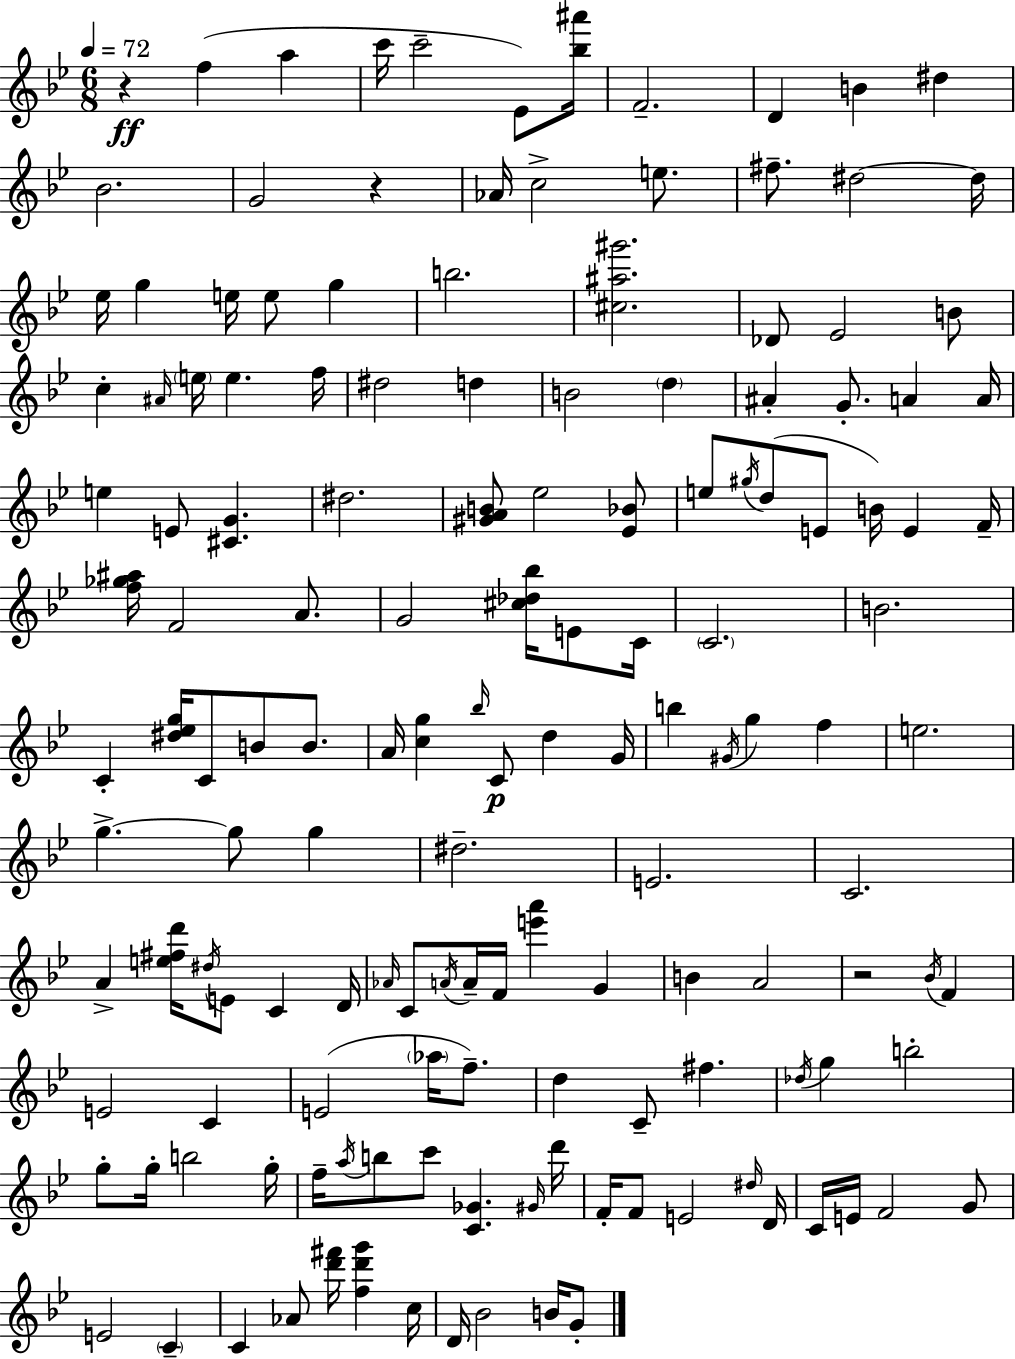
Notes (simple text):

R/q F5/q A5/q C6/s C6/h Eb4/e [Bb5,A#6]/s F4/h. D4/q B4/q D#5/q Bb4/h. G4/h R/q Ab4/s C5/h E5/e. F#5/e. D#5/h D#5/s Eb5/s G5/q E5/s E5/e G5/q B5/h. [C#5,A#5,G#6]/h. Db4/e Eb4/h B4/e C5/q {A#4/s} E5/s E5/q. F5/s D#5/h D5/q B4/h D5/q A#4/q G4/e. A4/q A4/s E5/q E4/e [C#4,G4]/q. D#5/h. [G#4,A4,B4]/e Eb5/h [Eb4,Bb4]/e E5/e {G#5/s} D5/e E4/e B4/s E4/q F4/s [F5,Gb5,A#5]/s F4/h A4/e. G4/h [C#5,Db5,Bb5]/s E4/e C4/s C4/h. B4/h. C4/q [D#5,Eb5,G5]/s C4/e B4/e B4/e. A4/s [C5,G5]/q {Bb5/s} C4/e D5/q G4/s B5/q {G#4/s} G5/q F5/q E5/h. G5/q. G5/e G5/q D#5/h. E4/h. C4/h. A4/q [E5,F#5,D6]/s {D#5/s} E4/e C4/q D4/s {Ab4/s} C4/e {A4/s} A4/s F4/s [E6,A6]/q G4/q B4/q A4/h R/h {Bb4/s} F4/q E4/h C4/q E4/h Ab5/s F5/e. D5/q C4/e F#5/q. {Db5/s} G5/q B5/h G5/e G5/s B5/h G5/s F5/s {A5/s} B5/e C6/e [C4,Gb4]/q. {G#4/s} D6/s F4/s F4/e E4/h {D#5/s} D4/s C4/s E4/s F4/h G4/e E4/h C4/q C4/q Ab4/e [D6,F#6]/s [F5,D6,G6]/q C5/s D4/s Bb4/h B4/s G4/e